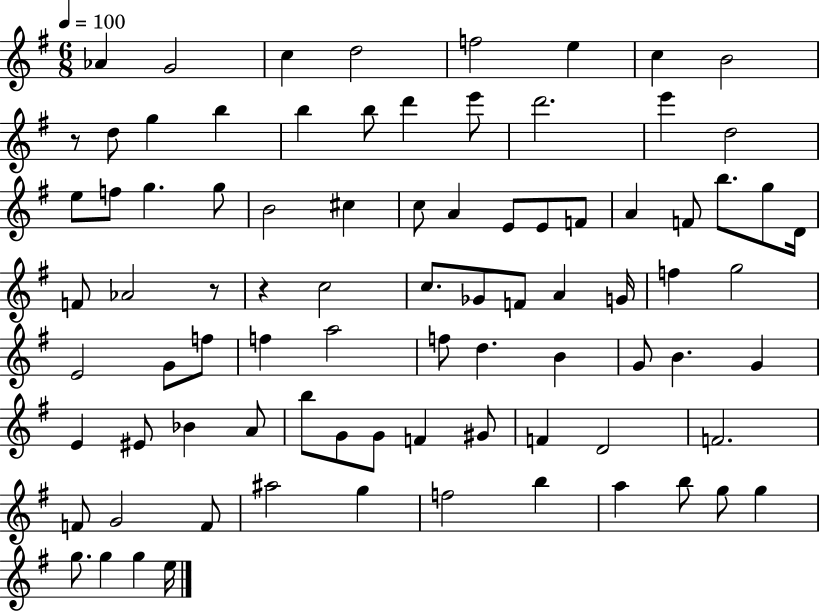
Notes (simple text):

Ab4/q G4/h C5/q D5/h F5/h E5/q C5/q B4/h R/e D5/e G5/q B5/q B5/q B5/e D6/q E6/e D6/h. E6/q D5/h E5/e F5/e G5/q. G5/e B4/h C#5/q C5/e A4/q E4/e E4/e F4/e A4/q F4/e B5/e. G5/e D4/s F4/e Ab4/h R/e R/q C5/h C5/e. Gb4/e F4/e A4/q G4/s F5/q G5/h E4/h G4/e F5/e F5/q A5/h F5/e D5/q. B4/q G4/e B4/q. G4/q E4/q E#4/e Bb4/q A4/e B5/e G4/e G4/e F4/q G#4/e F4/q D4/h F4/h. F4/e G4/h F4/e A#5/h G5/q F5/h B5/q A5/q B5/e G5/e G5/q G5/e. G5/q G5/q E5/s